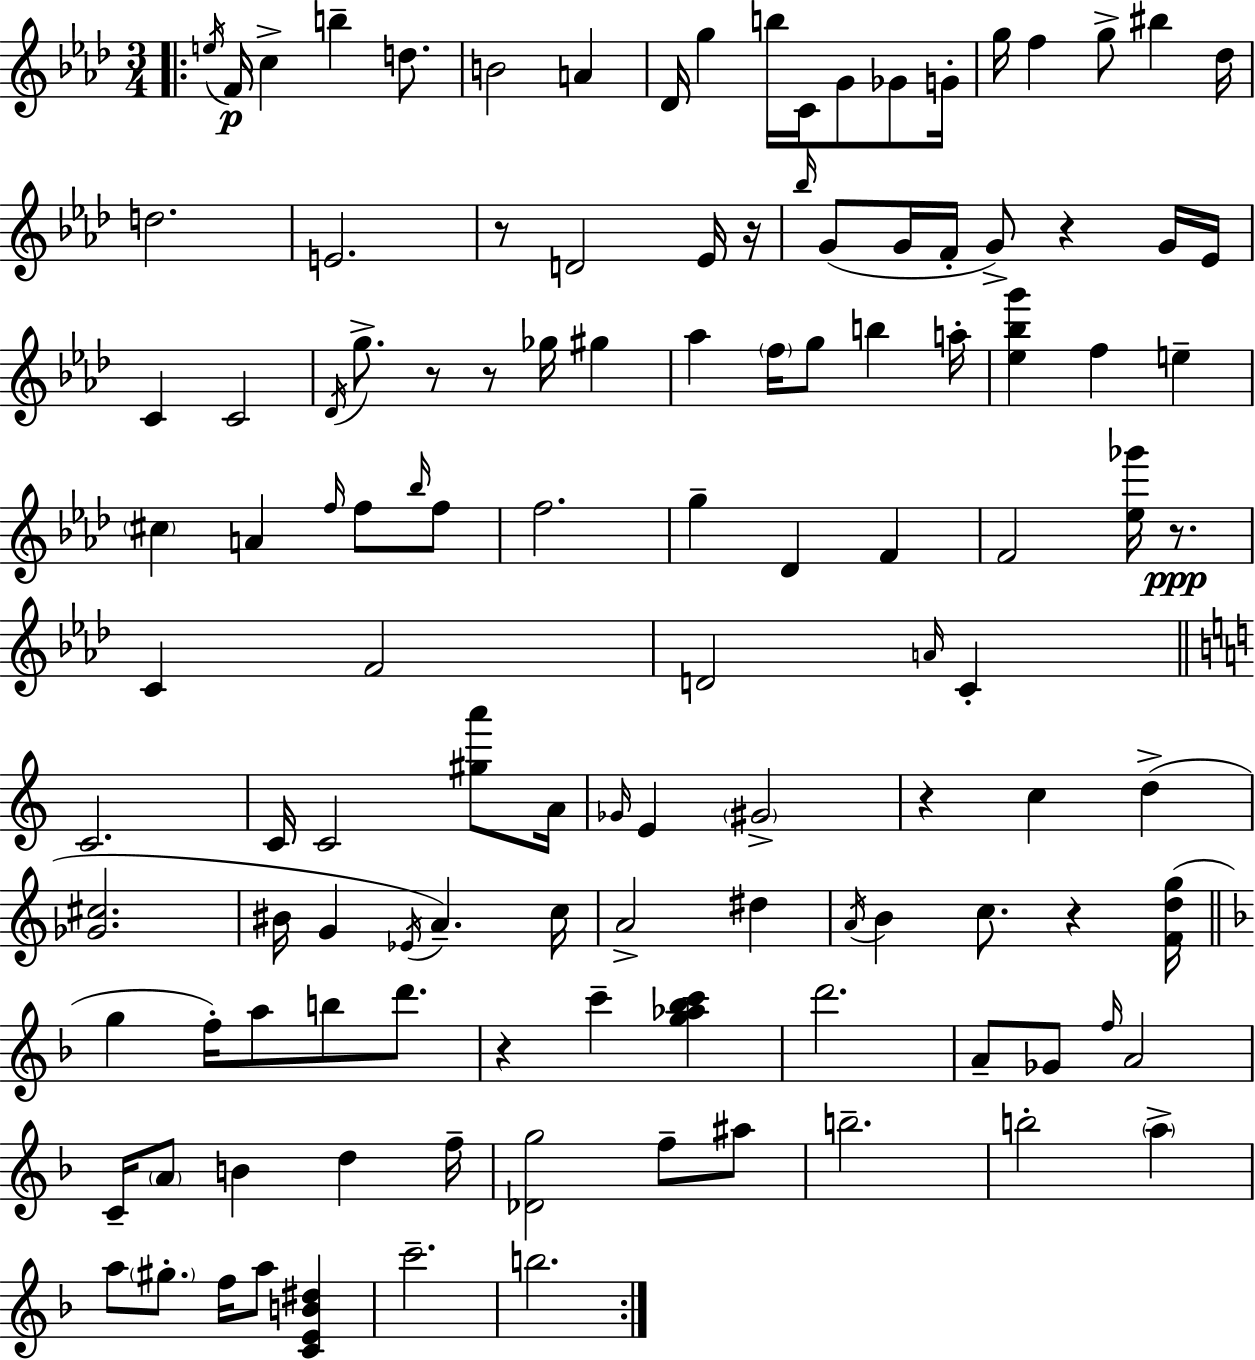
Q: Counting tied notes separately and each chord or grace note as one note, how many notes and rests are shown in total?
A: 122